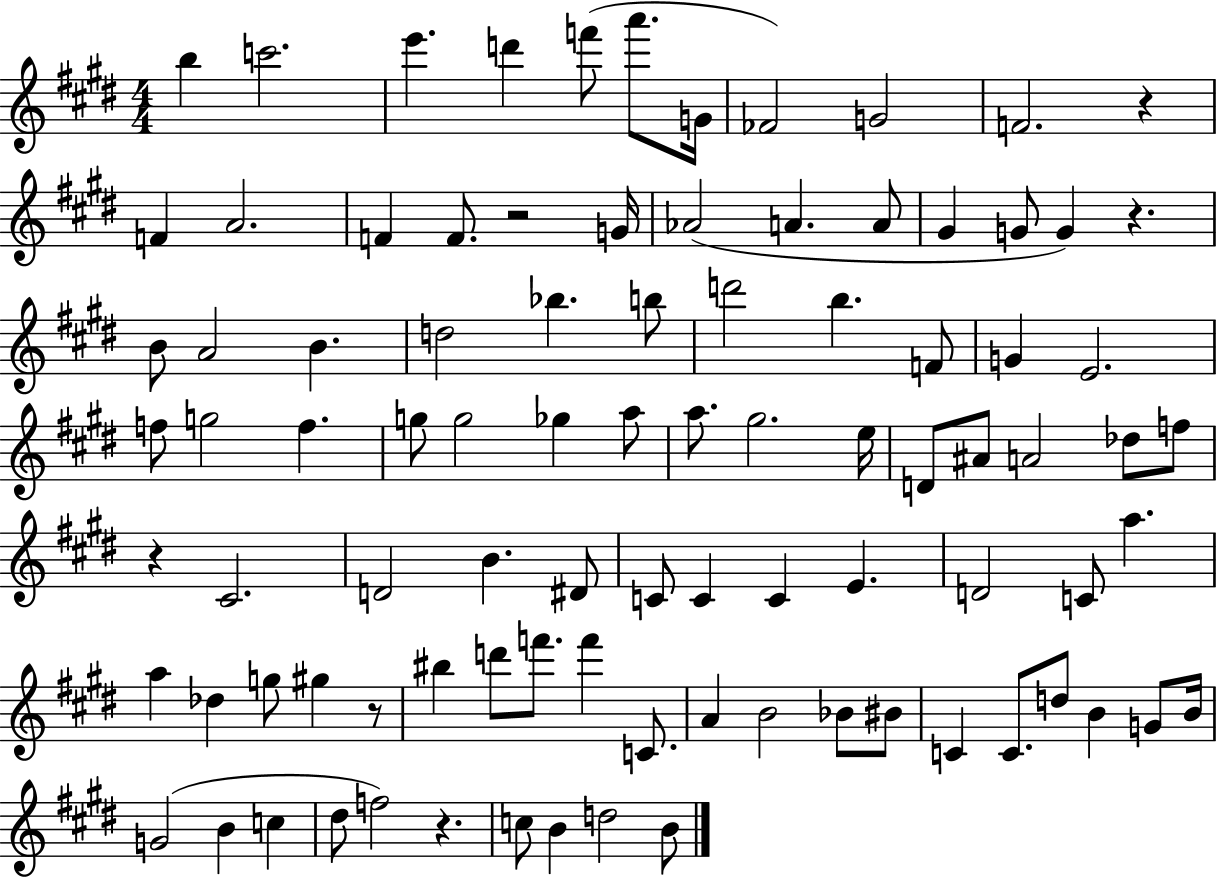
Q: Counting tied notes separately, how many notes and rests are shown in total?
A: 92